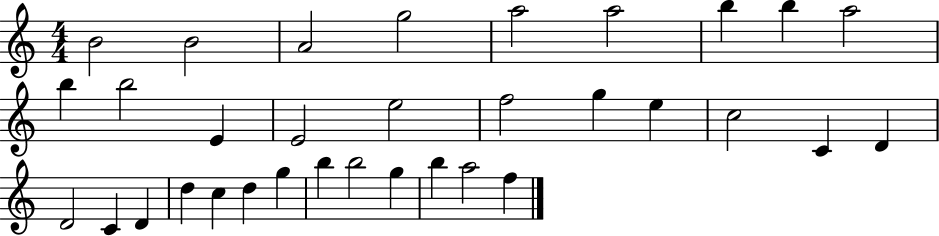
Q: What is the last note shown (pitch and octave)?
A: F5